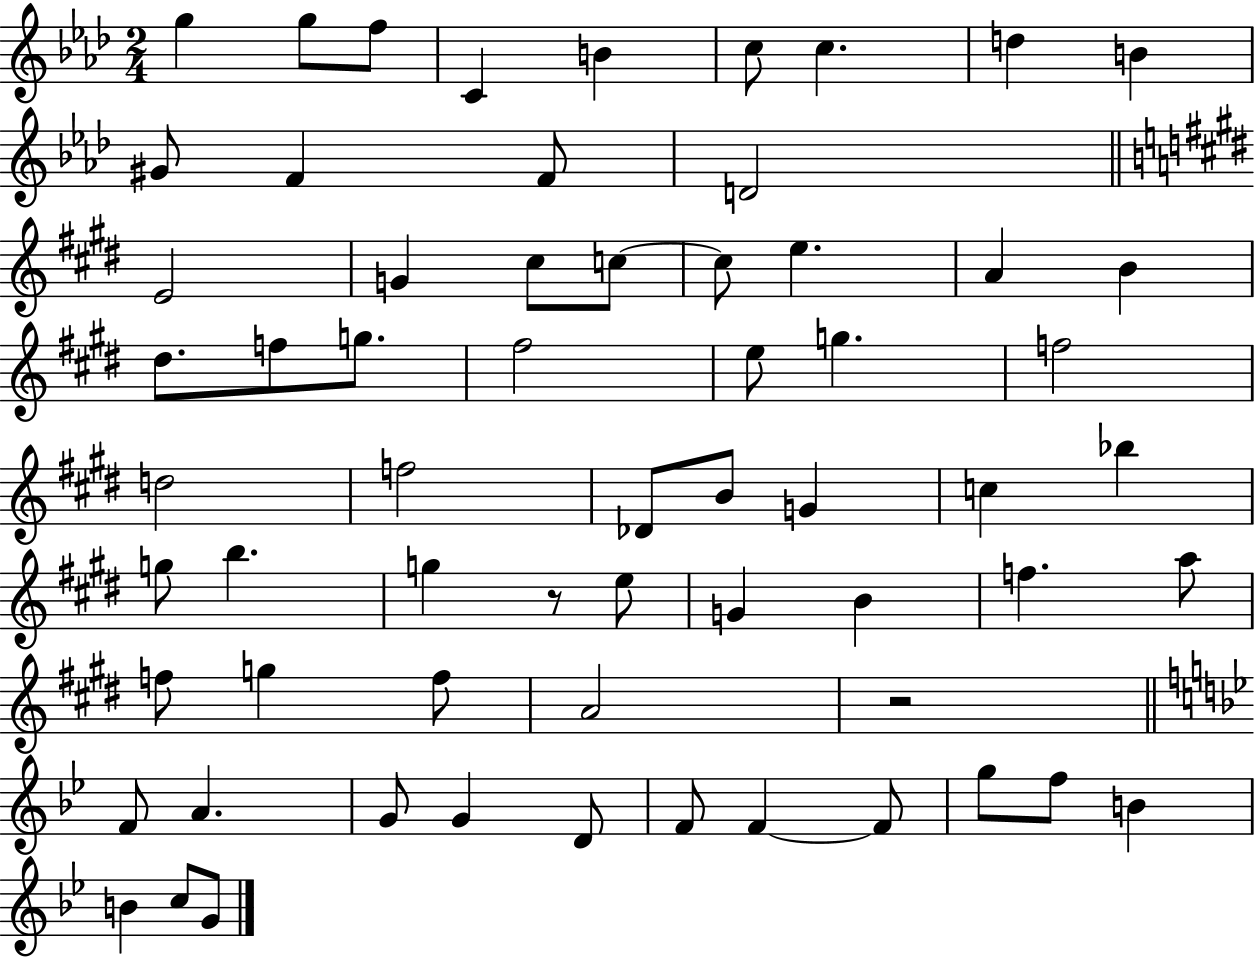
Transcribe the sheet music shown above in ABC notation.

X:1
T:
M:2/4
L:1/8
K:Ab
g2 g f | C2 =B2 | c c3 | =d2 =B2 |
^G F2 F | =D4 ||
K:E
E4 | =G2 c =c- | =c e3 | A2 B2 |
d3/2 =f =g3/2 | f4 | e =g3 | =f4 |
=d4 | =f4 | _D B =G2 | =c2 _b2 |
=g b3 | =g2 z e | =G2 B2 | =f3 a |
=f =g2 =f | A4 | z4 ||
K:Gm
F A3 | G G2 D | F F2- F | g f =B2 |
=B2 c G |]